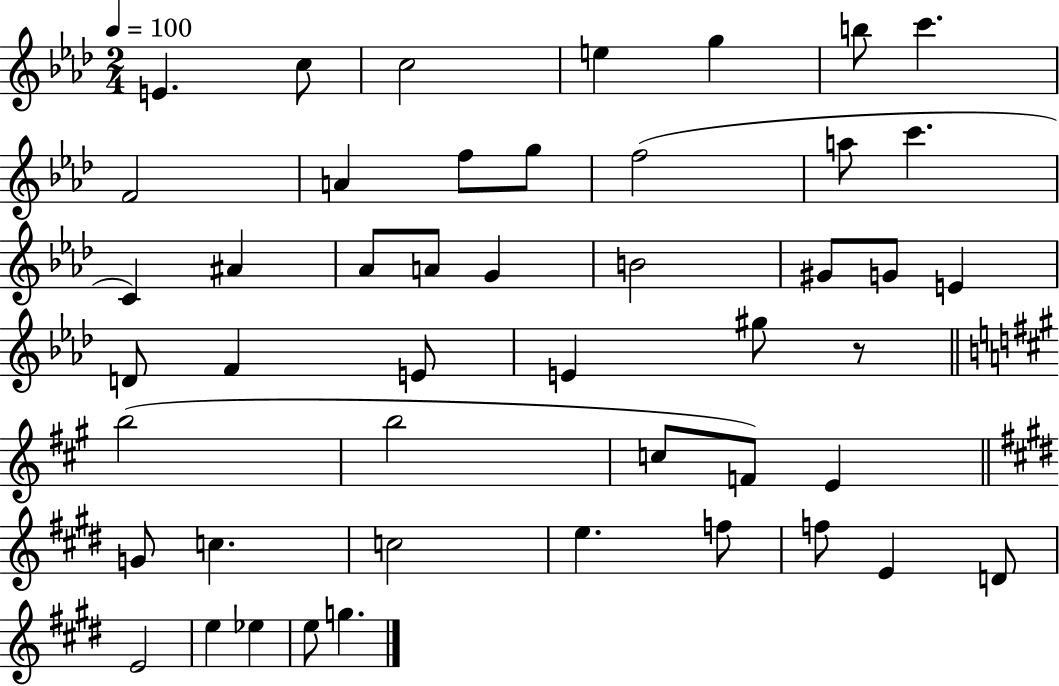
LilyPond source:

{
  \clef treble
  \numericTimeSignature
  \time 2/4
  \key aes \major
  \tempo 4 = 100
  e'4. c''8 | c''2 | e''4 g''4 | b''8 c'''4. | \break f'2 | a'4 f''8 g''8 | f''2( | a''8 c'''4. | \break c'4) ais'4 | aes'8 a'8 g'4 | b'2 | gis'8 g'8 e'4 | \break d'8 f'4 e'8 | e'4 gis''8 r8 | \bar "||" \break \key a \major b''2( | b''2 | c''8 f'8) e'4 | \bar "||" \break \key e \major g'8 c''4. | c''2 | e''4. f''8 | f''8 e'4 d'8 | \break e'2 | e''4 ees''4 | e''8 g''4. | \bar "|."
}